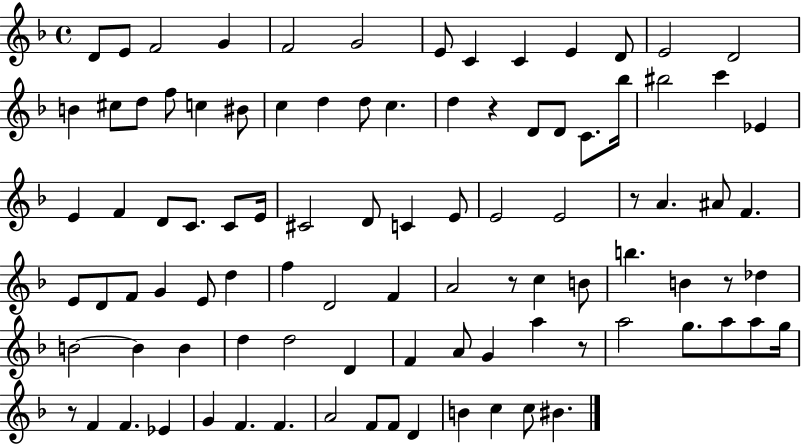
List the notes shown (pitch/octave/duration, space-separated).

D4/e E4/e F4/h G4/q F4/h G4/h E4/e C4/q C4/q E4/q D4/e E4/h D4/h B4/q C#5/e D5/e F5/e C5/q B#4/e C5/q D5/q D5/e C5/q. D5/q R/q D4/e D4/e C4/e. Bb5/s B#5/h C6/q Eb4/q E4/q F4/q D4/e C4/e. C4/e E4/s C#4/h D4/e C4/q E4/e E4/h E4/h R/e A4/q. A#4/e F4/q. E4/e D4/e F4/e G4/q E4/e D5/q F5/q D4/h F4/q A4/h R/e C5/q B4/e B5/q. B4/q R/e Db5/q B4/h B4/q B4/q D5/q D5/h D4/q F4/q A4/e G4/q A5/q R/e A5/h G5/e. A5/e A5/e G5/s R/e F4/q F4/q. Eb4/q G4/q F4/q. F4/q. A4/h F4/e F4/e D4/q B4/q C5/q C5/e B#4/q.